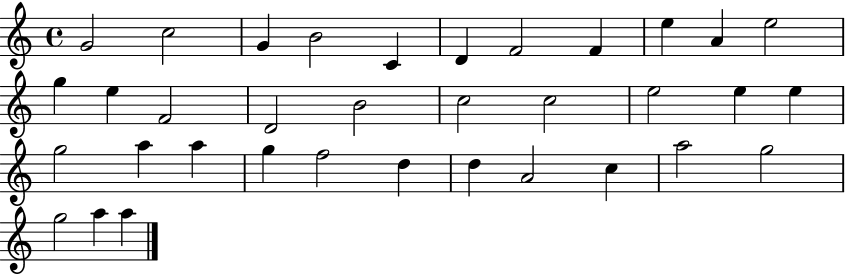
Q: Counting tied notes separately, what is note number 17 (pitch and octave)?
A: C5